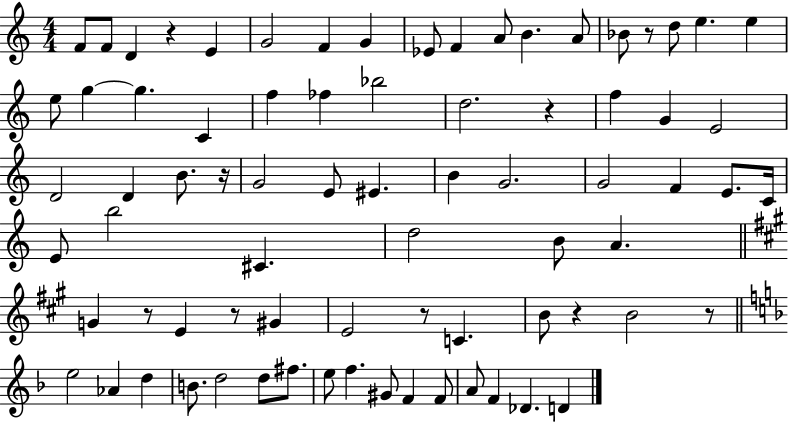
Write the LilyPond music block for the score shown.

{
  \clef treble
  \numericTimeSignature
  \time 4/4
  \key c \major
  f'8 f'8 d'4 r4 e'4 | g'2 f'4 g'4 | ees'8 f'4 a'8 b'4. a'8 | bes'8 r8 d''8 e''4. e''4 | \break e''8 g''4~ g''4. c'4 | f''4 fes''4 bes''2 | d''2. r4 | f''4 g'4 e'2 | \break d'2 d'4 b'8. r16 | g'2 e'8 eis'4. | b'4 g'2. | g'2 f'4 e'8. c'16 | \break e'8 b''2 cis'4. | d''2 b'8 a'4. | \bar "||" \break \key a \major g'4 r8 e'4 r8 gis'4 | e'2 r8 c'4. | b'8 r4 b'2 r8 | \bar "||" \break \key d \minor e''2 aes'4 d''4 | b'8. d''2 d''8 fis''8. | e''8 f''4. gis'8 f'4 f'8 | a'8 f'4 des'4. d'4 | \break \bar "|."
}